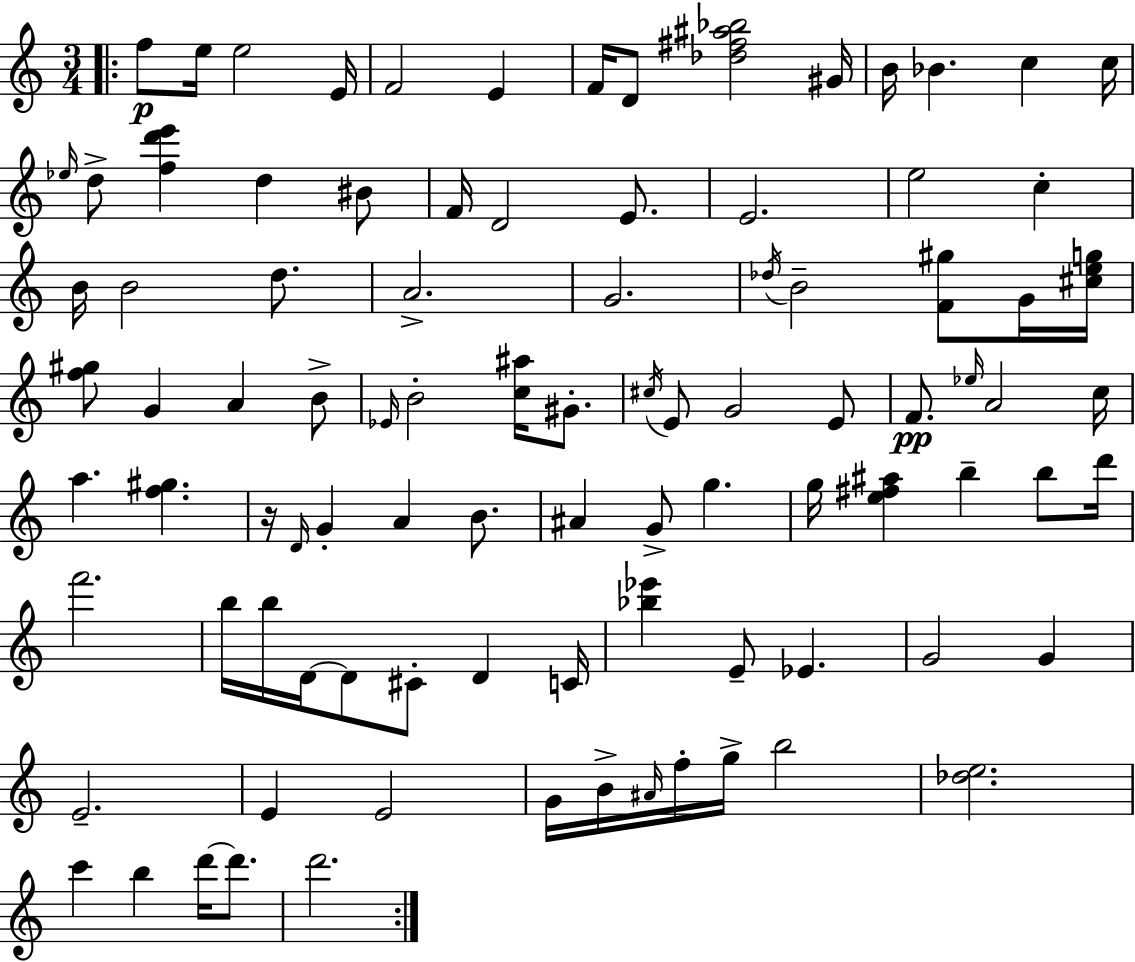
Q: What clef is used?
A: treble